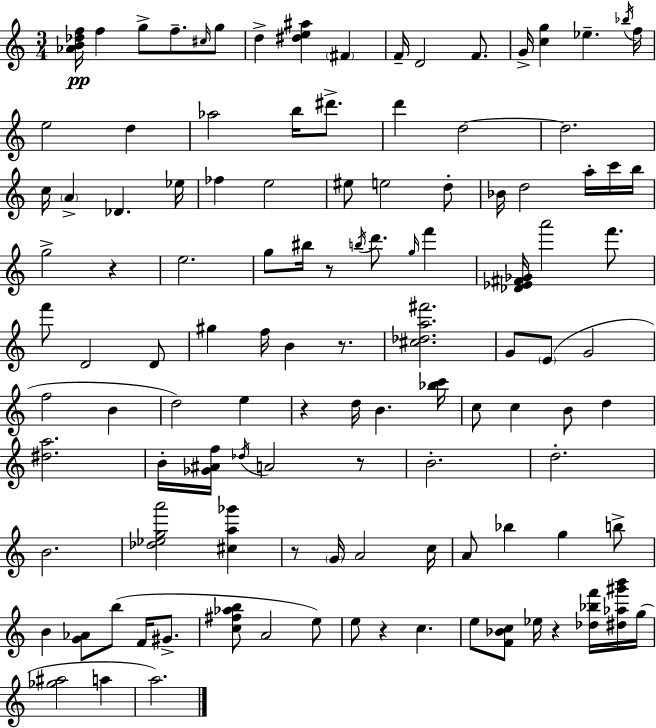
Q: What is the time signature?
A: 3/4